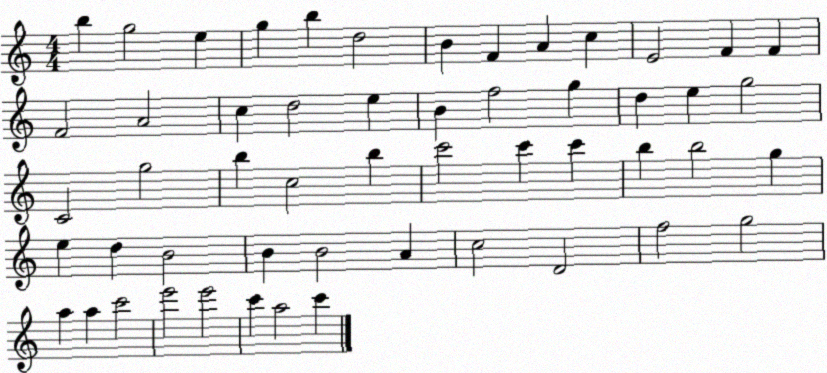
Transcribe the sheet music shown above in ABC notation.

X:1
T:
M:4/4
L:1/8
K:C
b2 g4 e2 | g2 b2 d4 | B2 F2 A2 c2 | E4 F2 F2 |
F4 A4 | c2 d4 e2 | B2 f4 g2 | d2 e2 g4 |
C4 g4 | b2 c4 b2 | c'4 c'2 c'2 | b2 b4 g2 |
e2 d2 B4 | B2 B4 A2 | c4 D4 | f4 g4 |
a2 a2 c'4 | e'4 e'4 | c'2 a4 c'2 |]